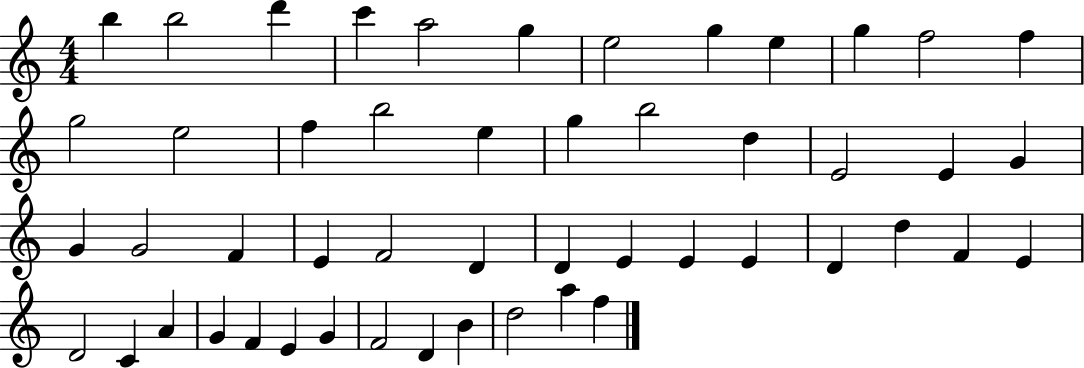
{
  \clef treble
  \numericTimeSignature
  \time 4/4
  \key c \major
  b''4 b''2 d'''4 | c'''4 a''2 g''4 | e''2 g''4 e''4 | g''4 f''2 f''4 | \break g''2 e''2 | f''4 b''2 e''4 | g''4 b''2 d''4 | e'2 e'4 g'4 | \break g'4 g'2 f'4 | e'4 f'2 d'4 | d'4 e'4 e'4 e'4 | d'4 d''4 f'4 e'4 | \break d'2 c'4 a'4 | g'4 f'4 e'4 g'4 | f'2 d'4 b'4 | d''2 a''4 f''4 | \break \bar "|."
}